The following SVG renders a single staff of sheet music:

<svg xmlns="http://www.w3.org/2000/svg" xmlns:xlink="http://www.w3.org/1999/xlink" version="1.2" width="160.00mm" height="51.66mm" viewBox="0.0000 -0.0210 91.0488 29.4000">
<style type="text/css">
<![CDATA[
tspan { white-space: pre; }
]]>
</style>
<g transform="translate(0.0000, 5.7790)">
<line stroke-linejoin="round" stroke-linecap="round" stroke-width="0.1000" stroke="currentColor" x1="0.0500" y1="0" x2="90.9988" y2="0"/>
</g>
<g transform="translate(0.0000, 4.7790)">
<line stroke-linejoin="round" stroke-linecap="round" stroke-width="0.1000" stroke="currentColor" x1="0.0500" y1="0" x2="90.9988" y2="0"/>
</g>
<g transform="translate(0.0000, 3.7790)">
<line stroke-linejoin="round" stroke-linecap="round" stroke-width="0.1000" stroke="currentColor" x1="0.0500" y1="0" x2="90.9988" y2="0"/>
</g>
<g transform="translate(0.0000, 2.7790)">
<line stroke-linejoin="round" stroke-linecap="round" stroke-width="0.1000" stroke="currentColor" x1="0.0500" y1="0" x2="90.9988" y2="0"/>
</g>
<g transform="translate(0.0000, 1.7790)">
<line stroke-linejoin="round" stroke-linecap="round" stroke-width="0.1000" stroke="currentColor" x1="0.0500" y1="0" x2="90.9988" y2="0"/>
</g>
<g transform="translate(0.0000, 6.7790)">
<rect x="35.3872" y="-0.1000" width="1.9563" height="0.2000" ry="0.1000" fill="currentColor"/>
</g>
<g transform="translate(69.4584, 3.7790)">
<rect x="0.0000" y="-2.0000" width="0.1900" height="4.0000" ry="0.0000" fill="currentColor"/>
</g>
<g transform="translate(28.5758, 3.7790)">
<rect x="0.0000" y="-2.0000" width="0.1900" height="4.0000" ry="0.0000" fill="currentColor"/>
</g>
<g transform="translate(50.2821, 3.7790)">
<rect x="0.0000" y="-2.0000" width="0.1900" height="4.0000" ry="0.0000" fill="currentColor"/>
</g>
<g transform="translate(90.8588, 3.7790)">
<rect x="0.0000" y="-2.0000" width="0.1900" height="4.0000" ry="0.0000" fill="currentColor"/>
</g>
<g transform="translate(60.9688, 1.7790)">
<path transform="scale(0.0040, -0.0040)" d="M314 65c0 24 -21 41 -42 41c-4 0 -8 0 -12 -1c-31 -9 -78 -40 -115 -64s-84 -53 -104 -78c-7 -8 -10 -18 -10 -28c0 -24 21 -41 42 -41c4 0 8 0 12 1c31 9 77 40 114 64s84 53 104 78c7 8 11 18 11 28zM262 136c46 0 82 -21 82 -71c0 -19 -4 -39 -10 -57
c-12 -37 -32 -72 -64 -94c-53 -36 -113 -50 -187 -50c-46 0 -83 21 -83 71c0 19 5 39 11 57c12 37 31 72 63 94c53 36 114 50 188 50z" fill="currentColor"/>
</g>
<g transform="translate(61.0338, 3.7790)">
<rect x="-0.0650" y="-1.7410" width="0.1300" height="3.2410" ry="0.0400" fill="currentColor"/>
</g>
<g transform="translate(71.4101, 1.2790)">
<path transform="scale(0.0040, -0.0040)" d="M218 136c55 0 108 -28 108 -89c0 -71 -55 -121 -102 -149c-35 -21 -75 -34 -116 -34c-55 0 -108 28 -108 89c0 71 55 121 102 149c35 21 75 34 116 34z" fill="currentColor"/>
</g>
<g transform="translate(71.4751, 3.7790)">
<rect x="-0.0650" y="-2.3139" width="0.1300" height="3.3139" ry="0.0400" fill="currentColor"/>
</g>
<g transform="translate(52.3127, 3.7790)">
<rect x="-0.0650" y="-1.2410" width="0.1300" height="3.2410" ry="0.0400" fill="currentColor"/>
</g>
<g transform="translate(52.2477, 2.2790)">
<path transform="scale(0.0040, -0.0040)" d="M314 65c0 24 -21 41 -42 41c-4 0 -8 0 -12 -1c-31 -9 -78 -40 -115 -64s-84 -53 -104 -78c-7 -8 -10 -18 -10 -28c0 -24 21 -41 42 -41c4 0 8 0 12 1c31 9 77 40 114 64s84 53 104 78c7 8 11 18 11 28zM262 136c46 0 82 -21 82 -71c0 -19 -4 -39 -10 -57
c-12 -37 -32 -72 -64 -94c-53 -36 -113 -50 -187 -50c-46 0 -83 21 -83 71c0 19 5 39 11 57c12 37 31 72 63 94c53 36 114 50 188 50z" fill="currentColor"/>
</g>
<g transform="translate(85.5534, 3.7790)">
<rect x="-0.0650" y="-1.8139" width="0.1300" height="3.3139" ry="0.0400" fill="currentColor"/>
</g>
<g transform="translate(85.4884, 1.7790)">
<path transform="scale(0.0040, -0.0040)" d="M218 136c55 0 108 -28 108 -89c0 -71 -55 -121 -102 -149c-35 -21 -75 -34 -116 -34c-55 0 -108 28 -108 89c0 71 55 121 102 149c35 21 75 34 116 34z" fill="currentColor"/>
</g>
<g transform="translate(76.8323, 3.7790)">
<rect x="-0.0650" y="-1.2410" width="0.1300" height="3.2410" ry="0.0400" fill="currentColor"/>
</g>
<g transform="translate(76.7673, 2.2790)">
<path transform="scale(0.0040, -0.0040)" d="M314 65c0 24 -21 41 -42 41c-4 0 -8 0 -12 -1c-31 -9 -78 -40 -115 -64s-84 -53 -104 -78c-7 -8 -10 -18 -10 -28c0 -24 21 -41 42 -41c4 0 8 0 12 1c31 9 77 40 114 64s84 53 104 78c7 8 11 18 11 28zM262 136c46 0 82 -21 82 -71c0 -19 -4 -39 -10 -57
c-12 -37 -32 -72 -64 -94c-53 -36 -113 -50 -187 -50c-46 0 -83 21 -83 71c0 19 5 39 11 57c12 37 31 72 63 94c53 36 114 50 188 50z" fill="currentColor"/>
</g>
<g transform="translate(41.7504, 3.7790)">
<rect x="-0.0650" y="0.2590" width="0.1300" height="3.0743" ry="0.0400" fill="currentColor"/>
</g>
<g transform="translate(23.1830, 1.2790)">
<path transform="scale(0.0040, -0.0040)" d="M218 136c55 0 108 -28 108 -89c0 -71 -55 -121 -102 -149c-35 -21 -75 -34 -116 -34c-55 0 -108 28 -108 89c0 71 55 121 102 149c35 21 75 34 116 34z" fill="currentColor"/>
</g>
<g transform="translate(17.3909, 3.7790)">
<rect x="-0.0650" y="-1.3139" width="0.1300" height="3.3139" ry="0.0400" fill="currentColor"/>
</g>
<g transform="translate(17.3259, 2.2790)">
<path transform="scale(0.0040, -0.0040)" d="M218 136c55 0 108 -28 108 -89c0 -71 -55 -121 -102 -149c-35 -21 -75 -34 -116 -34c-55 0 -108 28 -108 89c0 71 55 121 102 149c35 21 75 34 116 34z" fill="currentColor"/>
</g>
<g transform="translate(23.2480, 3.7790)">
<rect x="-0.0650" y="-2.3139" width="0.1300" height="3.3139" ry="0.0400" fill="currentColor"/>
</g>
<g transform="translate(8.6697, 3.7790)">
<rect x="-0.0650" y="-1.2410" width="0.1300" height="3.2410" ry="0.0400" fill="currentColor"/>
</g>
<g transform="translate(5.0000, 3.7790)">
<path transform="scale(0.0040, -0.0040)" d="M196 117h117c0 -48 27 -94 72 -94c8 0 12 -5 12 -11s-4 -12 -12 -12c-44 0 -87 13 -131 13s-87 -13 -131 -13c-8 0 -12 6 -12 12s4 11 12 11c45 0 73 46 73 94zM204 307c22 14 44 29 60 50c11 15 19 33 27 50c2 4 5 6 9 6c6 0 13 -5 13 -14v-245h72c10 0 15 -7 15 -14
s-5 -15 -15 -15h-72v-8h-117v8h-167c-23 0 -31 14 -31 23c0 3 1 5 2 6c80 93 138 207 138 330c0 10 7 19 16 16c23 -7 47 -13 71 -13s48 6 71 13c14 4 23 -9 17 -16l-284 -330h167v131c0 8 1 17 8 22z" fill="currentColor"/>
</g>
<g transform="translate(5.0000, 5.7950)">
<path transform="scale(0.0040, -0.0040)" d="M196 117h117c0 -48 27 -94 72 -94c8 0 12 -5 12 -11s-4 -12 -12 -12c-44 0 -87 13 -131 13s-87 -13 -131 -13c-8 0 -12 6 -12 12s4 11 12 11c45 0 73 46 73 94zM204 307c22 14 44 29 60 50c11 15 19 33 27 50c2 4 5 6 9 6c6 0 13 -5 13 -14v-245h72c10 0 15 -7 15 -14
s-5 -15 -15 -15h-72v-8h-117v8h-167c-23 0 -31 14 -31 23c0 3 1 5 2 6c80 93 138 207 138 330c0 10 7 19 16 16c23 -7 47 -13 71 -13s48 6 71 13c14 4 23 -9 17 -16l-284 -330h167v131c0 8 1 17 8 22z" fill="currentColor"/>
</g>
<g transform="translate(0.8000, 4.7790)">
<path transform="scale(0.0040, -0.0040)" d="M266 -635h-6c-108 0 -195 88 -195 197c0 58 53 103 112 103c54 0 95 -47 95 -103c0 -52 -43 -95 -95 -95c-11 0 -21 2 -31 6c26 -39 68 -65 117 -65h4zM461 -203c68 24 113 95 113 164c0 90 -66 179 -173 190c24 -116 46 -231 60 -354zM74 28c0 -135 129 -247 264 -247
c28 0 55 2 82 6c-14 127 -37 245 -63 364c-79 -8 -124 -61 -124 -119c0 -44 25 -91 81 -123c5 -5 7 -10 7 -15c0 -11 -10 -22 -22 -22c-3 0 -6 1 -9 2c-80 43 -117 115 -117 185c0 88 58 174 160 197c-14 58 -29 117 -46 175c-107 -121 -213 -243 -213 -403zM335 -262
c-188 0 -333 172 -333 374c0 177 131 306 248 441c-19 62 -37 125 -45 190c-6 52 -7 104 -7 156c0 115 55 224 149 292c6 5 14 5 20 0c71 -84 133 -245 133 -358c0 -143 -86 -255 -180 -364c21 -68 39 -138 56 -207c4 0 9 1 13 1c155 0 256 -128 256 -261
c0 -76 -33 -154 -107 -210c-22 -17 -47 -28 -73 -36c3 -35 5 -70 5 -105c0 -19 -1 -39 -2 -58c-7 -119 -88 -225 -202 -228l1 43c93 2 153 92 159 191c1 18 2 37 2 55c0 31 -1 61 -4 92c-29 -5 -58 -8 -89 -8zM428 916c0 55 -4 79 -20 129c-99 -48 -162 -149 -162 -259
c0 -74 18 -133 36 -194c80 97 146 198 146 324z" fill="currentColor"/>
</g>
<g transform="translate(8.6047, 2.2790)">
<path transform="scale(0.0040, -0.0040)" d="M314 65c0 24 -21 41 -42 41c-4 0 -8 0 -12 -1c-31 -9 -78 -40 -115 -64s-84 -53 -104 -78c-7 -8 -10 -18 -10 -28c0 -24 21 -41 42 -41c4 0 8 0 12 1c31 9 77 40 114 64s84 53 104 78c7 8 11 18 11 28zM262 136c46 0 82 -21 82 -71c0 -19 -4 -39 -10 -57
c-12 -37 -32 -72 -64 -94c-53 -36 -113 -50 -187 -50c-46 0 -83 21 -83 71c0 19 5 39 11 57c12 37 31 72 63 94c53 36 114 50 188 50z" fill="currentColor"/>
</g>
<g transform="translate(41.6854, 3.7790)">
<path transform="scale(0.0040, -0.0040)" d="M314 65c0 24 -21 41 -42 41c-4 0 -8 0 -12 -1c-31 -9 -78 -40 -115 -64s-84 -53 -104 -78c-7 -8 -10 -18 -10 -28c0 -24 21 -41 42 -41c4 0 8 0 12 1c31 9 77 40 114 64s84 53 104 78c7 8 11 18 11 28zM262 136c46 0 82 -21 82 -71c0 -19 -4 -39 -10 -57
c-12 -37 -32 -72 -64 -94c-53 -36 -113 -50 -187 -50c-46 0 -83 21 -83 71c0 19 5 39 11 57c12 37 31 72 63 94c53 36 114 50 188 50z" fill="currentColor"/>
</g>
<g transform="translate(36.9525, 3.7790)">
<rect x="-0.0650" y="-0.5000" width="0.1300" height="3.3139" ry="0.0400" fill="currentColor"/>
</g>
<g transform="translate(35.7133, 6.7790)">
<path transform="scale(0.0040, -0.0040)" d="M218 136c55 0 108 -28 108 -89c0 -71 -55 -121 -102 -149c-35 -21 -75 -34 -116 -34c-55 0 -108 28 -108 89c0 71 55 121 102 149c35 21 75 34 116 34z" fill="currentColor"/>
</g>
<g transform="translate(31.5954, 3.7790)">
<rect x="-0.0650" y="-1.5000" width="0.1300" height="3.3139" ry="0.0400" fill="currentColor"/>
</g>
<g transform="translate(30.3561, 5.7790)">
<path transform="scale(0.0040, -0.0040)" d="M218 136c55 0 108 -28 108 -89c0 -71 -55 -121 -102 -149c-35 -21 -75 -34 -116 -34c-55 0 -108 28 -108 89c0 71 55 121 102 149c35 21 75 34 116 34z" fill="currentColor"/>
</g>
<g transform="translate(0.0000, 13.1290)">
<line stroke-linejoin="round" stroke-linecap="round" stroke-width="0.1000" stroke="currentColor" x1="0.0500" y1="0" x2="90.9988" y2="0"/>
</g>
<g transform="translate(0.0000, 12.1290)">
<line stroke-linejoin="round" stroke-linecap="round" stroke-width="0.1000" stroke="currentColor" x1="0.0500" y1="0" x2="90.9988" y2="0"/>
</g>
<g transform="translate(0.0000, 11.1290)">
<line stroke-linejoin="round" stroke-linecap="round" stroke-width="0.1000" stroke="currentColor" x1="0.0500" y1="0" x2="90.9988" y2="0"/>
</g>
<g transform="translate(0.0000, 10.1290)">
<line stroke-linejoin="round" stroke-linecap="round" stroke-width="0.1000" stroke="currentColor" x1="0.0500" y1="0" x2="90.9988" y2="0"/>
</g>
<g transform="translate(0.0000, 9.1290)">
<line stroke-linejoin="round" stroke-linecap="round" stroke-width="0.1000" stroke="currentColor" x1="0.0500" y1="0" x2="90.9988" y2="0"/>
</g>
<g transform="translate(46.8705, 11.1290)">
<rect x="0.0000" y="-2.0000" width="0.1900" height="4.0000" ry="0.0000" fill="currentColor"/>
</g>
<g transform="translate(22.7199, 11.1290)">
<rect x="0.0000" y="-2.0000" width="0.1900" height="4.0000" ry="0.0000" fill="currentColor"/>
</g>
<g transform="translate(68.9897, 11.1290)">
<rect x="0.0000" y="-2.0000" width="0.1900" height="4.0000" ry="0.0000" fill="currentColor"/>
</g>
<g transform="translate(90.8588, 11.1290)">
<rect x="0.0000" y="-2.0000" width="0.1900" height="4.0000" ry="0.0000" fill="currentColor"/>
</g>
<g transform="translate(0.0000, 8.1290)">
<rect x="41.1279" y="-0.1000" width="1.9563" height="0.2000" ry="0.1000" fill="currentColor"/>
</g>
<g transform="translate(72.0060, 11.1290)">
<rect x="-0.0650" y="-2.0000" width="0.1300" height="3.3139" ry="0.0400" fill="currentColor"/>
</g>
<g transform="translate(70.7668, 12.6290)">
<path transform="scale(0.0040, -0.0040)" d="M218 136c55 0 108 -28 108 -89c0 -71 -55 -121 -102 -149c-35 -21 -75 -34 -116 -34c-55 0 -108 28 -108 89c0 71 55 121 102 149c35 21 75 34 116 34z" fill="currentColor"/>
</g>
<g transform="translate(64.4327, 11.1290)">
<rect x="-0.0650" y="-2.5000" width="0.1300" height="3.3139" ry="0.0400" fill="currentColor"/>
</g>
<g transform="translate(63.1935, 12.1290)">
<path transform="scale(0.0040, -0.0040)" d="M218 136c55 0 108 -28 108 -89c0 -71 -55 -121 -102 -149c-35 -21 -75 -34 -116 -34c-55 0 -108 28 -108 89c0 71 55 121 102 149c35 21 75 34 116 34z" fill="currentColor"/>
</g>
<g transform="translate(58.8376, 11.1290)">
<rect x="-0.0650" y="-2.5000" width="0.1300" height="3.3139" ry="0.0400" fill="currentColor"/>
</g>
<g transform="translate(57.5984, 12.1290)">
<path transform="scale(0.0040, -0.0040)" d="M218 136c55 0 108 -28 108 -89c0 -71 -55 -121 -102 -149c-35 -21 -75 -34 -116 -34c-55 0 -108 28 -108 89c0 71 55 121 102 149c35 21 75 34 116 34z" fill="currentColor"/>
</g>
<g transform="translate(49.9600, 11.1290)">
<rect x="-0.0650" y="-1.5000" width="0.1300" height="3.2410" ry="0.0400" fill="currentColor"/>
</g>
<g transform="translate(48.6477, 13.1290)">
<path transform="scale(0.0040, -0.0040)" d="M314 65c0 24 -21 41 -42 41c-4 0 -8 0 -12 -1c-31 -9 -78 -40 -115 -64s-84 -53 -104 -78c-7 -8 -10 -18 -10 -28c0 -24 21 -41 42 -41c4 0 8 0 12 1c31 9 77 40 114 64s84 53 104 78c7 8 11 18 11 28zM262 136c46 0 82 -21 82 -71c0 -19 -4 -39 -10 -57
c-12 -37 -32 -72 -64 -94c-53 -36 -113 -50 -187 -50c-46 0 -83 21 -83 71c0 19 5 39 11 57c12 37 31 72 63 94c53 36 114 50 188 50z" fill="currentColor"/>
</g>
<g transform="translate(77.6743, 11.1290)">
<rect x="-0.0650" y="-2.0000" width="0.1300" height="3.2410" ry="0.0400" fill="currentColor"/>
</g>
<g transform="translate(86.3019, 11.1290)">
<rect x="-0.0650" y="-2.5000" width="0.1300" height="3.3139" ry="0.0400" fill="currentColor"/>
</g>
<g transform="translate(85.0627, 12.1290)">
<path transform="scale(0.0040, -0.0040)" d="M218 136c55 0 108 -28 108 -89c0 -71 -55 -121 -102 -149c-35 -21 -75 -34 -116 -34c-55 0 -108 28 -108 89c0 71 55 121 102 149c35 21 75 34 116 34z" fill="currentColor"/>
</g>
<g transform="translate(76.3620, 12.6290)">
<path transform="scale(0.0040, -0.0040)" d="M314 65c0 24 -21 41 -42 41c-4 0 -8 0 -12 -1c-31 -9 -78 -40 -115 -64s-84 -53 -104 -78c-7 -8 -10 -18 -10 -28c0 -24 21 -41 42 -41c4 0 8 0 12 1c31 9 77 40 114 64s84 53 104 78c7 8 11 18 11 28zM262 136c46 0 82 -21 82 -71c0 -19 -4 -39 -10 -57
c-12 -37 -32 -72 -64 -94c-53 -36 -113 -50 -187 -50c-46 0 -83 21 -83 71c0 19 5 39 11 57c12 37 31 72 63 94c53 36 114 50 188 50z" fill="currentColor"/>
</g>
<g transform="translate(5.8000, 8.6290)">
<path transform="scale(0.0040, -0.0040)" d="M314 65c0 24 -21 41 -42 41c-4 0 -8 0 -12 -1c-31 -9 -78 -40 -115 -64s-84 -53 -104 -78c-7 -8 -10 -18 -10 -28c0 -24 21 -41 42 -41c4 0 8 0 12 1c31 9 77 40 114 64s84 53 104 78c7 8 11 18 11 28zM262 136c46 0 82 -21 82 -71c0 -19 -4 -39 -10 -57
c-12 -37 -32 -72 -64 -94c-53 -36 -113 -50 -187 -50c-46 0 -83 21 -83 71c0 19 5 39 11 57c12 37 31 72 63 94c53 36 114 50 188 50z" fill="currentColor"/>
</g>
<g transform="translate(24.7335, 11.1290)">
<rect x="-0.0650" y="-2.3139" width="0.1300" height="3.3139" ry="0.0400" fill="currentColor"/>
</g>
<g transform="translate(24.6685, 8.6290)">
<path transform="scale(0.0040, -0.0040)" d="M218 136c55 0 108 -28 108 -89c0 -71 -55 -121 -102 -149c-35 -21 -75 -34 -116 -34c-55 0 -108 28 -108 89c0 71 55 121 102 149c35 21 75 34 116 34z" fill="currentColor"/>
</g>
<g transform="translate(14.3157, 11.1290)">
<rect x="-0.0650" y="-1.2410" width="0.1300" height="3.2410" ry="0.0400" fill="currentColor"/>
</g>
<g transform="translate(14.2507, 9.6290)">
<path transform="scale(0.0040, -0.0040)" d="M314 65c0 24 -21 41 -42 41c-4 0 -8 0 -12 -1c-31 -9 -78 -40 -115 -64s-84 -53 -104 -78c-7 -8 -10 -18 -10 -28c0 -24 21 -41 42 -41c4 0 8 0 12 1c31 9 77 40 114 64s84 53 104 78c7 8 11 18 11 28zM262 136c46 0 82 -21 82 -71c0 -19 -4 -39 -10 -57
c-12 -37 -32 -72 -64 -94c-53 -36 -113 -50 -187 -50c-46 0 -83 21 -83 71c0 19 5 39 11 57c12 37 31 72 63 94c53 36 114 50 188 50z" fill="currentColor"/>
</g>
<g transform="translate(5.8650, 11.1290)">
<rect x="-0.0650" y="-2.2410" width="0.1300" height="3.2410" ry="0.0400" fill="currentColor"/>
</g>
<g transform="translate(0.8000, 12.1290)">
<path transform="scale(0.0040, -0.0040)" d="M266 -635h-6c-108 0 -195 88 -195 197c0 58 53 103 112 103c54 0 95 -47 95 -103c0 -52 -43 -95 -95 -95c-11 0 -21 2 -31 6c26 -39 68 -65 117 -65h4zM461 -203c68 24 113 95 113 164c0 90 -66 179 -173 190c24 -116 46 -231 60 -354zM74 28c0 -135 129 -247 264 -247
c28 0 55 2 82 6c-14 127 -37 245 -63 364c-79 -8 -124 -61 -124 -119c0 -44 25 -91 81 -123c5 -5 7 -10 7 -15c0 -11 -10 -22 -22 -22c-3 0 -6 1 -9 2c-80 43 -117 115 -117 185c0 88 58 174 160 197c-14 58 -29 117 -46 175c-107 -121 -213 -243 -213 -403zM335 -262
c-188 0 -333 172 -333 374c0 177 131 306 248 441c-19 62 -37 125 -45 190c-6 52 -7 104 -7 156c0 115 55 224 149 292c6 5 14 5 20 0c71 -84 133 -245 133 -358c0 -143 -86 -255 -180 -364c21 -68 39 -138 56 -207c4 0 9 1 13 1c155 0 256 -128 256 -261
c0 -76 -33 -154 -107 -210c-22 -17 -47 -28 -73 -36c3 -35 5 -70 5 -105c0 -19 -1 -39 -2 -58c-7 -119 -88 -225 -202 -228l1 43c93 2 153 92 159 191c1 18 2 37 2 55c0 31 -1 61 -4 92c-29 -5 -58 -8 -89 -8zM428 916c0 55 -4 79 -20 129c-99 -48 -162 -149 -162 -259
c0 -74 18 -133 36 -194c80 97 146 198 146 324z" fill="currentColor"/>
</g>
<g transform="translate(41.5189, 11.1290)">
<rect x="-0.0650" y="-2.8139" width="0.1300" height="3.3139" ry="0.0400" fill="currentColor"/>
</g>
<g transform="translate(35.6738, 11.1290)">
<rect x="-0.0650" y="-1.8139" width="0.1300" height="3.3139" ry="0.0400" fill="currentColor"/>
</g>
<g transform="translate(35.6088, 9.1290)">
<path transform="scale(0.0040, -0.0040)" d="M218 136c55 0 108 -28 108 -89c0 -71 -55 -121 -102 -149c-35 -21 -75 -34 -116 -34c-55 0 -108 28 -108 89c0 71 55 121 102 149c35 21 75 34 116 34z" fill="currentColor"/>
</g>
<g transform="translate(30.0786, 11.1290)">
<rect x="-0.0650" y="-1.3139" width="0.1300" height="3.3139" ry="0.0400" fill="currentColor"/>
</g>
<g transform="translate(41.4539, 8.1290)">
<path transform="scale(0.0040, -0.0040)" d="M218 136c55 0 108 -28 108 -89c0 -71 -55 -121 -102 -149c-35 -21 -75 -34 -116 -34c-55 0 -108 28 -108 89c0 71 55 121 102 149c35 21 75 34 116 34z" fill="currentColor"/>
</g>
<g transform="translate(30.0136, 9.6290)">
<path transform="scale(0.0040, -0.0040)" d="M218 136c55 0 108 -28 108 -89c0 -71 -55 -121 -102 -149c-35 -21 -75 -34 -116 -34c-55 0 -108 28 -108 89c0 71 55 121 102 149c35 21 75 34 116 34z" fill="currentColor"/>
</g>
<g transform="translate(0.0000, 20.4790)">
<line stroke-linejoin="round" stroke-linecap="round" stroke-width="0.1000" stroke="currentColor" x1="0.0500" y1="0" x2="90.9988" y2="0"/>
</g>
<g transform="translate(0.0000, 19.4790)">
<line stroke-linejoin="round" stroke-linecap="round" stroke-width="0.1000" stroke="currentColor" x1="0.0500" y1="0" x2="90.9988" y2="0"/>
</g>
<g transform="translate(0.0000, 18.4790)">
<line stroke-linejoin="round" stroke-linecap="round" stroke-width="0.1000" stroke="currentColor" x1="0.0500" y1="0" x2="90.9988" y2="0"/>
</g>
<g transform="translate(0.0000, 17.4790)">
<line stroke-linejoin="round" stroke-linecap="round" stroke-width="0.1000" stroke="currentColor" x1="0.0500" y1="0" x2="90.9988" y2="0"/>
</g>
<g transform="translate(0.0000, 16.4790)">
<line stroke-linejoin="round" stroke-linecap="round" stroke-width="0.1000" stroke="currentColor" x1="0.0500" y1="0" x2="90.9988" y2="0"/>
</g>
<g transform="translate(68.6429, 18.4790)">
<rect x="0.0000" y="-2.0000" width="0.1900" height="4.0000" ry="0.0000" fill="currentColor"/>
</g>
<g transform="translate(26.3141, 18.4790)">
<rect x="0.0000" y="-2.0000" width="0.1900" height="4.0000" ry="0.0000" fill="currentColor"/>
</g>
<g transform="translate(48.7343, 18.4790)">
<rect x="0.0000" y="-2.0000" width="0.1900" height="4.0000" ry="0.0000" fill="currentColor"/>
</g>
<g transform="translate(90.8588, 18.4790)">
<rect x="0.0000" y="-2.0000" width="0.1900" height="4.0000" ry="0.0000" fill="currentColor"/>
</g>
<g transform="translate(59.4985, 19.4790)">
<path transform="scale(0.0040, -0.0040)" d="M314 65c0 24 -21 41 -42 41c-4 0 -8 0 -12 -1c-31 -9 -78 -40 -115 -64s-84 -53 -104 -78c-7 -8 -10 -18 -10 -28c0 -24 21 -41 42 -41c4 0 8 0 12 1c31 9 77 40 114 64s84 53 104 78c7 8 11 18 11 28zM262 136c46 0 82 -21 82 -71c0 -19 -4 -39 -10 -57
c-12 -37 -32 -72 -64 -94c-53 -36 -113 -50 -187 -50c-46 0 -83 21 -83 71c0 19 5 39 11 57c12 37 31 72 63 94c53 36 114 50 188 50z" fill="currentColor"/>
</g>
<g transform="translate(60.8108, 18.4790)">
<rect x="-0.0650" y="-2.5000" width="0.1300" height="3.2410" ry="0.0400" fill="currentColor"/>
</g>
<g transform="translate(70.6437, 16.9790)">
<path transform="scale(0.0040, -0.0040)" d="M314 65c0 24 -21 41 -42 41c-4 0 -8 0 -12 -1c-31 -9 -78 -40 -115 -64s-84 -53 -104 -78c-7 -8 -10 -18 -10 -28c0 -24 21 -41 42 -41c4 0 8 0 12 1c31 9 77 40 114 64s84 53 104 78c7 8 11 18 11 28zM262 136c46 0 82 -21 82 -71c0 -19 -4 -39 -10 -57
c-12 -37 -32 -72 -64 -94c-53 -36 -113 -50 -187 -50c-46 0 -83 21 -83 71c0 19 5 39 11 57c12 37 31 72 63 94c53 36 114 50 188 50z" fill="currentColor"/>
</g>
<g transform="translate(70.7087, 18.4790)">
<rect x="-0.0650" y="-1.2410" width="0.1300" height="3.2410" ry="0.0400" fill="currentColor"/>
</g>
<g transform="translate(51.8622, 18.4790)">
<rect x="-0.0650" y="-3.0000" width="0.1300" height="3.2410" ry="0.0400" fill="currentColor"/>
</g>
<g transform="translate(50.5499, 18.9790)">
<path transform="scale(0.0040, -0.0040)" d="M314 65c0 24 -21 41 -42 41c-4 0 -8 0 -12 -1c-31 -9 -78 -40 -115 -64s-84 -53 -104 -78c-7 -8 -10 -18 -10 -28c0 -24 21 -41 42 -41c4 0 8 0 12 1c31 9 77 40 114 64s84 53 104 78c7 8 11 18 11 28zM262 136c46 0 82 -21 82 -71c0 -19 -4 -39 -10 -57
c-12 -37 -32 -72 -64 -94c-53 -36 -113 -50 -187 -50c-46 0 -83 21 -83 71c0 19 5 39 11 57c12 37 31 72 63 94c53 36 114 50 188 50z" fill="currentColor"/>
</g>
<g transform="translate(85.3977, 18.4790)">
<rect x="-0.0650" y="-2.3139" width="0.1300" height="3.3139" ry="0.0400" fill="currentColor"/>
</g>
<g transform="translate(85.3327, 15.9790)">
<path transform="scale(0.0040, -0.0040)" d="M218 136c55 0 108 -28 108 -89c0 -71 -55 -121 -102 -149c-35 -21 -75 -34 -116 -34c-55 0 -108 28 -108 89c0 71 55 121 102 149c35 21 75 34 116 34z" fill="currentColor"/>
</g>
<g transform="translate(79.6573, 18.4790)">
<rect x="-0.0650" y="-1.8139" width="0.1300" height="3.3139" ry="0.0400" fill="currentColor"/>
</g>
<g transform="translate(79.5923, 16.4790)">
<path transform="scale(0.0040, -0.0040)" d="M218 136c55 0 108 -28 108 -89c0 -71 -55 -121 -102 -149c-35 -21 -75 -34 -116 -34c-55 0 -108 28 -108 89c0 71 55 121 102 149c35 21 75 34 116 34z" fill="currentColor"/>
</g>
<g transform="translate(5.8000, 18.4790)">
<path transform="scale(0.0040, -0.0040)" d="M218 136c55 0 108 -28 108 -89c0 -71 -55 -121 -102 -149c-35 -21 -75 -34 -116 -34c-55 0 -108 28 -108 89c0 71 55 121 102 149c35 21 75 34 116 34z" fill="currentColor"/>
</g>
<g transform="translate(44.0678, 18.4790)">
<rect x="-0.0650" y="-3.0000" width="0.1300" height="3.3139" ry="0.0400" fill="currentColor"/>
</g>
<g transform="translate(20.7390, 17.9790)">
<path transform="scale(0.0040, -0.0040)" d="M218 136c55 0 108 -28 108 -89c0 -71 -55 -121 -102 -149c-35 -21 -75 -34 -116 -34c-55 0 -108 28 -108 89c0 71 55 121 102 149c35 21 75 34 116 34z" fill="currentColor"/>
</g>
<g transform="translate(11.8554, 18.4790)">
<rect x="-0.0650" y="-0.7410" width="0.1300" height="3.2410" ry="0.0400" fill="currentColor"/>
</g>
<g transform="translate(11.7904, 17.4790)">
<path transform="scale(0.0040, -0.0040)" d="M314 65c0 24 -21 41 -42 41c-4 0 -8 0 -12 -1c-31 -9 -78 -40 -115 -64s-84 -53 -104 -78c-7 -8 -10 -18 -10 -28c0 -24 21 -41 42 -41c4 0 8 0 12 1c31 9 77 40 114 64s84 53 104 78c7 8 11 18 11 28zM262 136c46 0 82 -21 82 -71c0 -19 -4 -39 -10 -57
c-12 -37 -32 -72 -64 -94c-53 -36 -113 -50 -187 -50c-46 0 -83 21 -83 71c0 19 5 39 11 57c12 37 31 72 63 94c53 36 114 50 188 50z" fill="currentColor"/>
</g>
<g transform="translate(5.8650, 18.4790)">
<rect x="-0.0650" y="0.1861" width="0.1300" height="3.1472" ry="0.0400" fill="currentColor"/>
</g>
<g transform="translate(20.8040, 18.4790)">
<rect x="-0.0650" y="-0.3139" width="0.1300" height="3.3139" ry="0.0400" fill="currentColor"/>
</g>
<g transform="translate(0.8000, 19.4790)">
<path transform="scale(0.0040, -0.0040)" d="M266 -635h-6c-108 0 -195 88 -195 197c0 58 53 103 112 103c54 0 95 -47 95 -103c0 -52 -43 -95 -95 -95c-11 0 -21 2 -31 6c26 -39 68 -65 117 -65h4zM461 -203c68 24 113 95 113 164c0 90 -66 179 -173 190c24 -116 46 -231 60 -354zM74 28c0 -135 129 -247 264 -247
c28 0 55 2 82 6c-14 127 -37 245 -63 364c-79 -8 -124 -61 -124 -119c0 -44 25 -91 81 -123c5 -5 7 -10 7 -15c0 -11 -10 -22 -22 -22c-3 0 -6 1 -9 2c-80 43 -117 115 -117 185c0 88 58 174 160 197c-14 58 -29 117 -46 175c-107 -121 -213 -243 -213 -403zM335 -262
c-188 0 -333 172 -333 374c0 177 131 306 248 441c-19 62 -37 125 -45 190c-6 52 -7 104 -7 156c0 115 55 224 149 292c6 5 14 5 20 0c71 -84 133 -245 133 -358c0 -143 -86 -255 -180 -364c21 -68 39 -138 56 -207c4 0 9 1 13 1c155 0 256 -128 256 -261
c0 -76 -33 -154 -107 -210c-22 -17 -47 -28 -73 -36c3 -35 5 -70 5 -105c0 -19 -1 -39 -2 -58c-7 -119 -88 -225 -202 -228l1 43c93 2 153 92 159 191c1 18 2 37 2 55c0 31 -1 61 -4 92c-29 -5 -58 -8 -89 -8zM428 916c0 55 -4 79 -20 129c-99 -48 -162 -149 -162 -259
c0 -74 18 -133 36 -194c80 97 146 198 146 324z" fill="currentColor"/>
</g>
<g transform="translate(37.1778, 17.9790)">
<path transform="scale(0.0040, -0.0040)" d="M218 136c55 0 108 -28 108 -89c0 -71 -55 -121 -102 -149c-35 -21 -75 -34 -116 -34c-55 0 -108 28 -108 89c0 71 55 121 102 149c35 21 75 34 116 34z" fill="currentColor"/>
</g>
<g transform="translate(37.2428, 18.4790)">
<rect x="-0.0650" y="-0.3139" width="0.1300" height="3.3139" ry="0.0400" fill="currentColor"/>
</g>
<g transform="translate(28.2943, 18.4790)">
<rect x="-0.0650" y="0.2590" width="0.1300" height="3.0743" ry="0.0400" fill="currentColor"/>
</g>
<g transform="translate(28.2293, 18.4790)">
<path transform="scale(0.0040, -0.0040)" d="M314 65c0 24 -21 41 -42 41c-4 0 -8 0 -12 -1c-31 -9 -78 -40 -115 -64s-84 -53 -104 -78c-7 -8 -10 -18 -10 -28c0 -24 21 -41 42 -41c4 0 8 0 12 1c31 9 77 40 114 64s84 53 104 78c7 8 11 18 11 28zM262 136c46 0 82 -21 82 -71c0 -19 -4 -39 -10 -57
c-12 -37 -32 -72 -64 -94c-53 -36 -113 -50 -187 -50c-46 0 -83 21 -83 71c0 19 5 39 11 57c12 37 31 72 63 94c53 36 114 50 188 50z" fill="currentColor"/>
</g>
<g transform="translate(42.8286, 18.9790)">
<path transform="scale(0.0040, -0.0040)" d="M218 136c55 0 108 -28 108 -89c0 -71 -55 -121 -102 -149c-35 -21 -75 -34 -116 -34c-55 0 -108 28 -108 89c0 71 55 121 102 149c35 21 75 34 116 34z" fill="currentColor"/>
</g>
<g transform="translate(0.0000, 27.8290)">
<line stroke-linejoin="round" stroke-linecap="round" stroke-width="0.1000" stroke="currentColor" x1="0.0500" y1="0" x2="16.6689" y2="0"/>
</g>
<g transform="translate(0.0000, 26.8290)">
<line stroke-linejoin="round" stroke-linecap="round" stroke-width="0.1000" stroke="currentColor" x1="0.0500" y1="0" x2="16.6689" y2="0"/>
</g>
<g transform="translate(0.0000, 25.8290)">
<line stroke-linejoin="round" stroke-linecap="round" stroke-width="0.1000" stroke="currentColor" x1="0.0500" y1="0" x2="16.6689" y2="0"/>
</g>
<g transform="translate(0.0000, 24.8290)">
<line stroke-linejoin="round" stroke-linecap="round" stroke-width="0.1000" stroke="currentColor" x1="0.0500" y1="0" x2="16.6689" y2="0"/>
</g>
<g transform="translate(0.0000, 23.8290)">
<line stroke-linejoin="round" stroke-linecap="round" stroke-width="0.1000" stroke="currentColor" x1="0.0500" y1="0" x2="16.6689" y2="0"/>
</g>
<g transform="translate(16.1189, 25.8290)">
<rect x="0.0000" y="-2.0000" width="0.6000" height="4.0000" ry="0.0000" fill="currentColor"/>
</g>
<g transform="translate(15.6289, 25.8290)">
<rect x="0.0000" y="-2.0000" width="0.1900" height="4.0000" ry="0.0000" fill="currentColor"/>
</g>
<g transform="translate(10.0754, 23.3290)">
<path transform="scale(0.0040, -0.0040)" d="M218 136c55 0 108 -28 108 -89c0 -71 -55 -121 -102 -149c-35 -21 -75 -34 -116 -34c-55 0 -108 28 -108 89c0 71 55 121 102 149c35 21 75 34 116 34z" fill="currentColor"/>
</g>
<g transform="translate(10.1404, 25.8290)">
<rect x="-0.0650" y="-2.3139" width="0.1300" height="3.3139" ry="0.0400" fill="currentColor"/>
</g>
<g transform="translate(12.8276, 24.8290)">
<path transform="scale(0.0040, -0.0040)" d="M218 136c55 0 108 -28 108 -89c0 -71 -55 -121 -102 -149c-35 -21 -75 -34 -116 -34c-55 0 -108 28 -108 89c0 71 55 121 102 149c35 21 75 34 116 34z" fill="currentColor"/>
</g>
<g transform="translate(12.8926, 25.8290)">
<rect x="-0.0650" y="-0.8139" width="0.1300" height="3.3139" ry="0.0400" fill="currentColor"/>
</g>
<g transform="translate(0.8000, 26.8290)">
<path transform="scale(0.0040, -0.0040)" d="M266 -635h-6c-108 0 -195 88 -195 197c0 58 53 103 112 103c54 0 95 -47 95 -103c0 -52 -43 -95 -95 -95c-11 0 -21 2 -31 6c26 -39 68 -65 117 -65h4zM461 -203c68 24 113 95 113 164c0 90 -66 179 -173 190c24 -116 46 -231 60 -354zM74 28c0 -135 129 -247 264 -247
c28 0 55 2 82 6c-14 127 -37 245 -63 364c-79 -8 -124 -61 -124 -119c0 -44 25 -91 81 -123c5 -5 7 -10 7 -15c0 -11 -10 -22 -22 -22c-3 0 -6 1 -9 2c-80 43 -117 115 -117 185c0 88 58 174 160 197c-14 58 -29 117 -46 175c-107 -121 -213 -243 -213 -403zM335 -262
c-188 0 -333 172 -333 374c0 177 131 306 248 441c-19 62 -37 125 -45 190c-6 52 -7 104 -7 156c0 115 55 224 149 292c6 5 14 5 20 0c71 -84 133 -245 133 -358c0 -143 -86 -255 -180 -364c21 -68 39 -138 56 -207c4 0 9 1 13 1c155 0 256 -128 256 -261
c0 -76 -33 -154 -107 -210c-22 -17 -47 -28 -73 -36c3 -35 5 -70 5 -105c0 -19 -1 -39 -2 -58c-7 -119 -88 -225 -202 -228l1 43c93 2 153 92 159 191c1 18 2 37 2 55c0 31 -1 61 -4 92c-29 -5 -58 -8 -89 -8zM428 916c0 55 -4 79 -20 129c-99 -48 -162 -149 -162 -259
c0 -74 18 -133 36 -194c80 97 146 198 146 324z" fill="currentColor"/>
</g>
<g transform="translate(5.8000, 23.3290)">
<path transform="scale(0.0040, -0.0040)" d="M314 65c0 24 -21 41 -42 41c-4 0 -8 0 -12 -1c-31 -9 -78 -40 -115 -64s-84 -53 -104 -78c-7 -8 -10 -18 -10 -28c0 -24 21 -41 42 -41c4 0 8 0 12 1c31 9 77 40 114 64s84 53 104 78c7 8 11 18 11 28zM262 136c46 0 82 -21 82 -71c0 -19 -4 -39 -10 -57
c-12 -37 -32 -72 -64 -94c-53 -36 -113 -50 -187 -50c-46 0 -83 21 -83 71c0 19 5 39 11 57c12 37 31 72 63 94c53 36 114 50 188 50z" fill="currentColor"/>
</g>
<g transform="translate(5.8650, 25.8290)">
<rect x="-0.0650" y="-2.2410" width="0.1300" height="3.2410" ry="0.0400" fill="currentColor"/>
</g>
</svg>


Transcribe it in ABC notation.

X:1
T:
M:4/4
L:1/8
K:C
e4 e2 g2 | E2 C2 B4 | e4 f4 | g2 e4 f2 |
g4 e4 | g2 e2 f2 a2 | E4 G2 G2 | F2 F4 G2 |
B2 d4 c2 | B4 c2 A2 | A4 G4 | e4 f2 g2 |
g4 g2 d2 |]